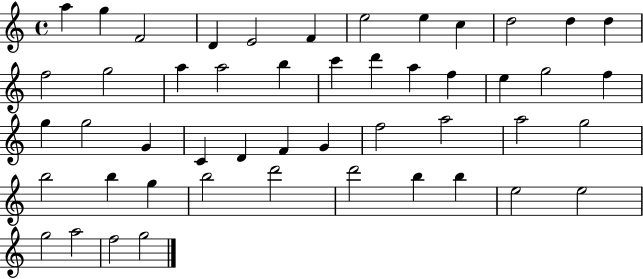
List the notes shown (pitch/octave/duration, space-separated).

A5/q G5/q F4/h D4/q E4/h F4/q E5/h E5/q C5/q D5/h D5/q D5/q F5/h G5/h A5/q A5/h B5/q C6/q D6/q A5/q F5/q E5/q G5/h F5/q G5/q G5/h G4/q C4/q D4/q F4/q G4/q F5/h A5/h A5/h G5/h B5/h B5/q G5/q B5/h D6/h D6/h B5/q B5/q E5/h E5/h G5/h A5/h F5/h G5/h